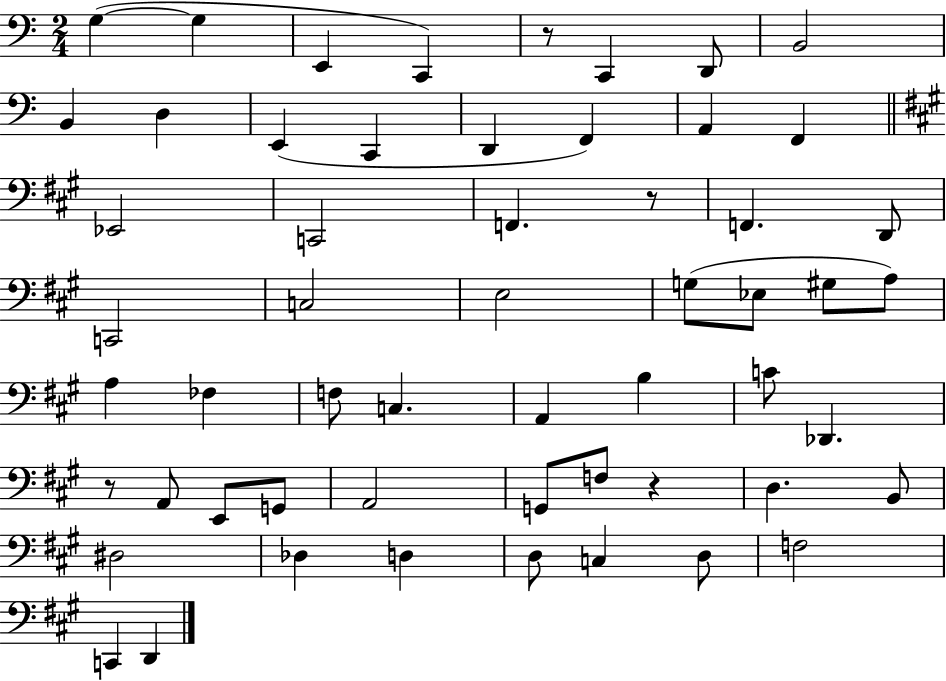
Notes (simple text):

G3/q G3/q E2/q C2/q R/e C2/q D2/e B2/h B2/q D3/q E2/q C2/q D2/q F2/q A2/q F2/q Eb2/h C2/h F2/q. R/e F2/q. D2/e C2/h C3/h E3/h G3/e Eb3/e G#3/e A3/e A3/q Fb3/q F3/e C3/q. A2/q B3/q C4/e Db2/q. R/e A2/e E2/e G2/e A2/h G2/e F3/e R/q D3/q. B2/e D#3/h Db3/q D3/q D3/e C3/q D3/e F3/h C2/q D2/q